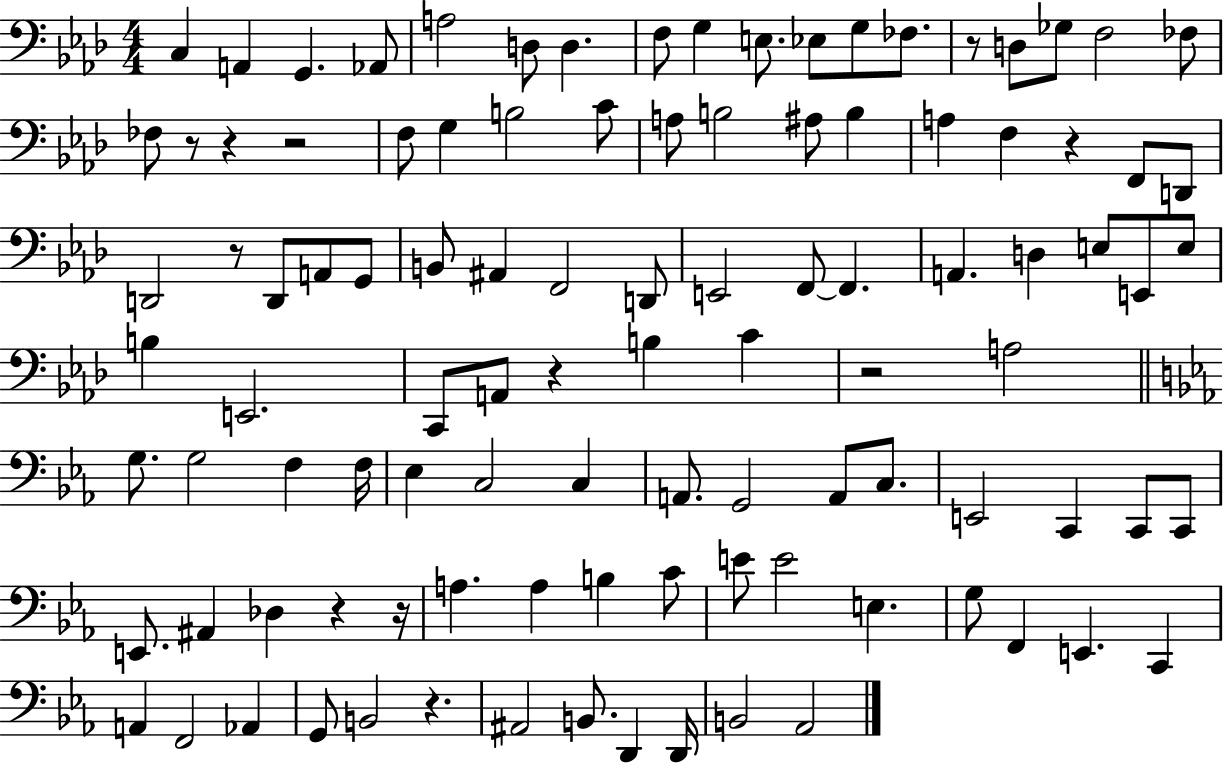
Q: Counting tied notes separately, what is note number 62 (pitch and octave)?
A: G2